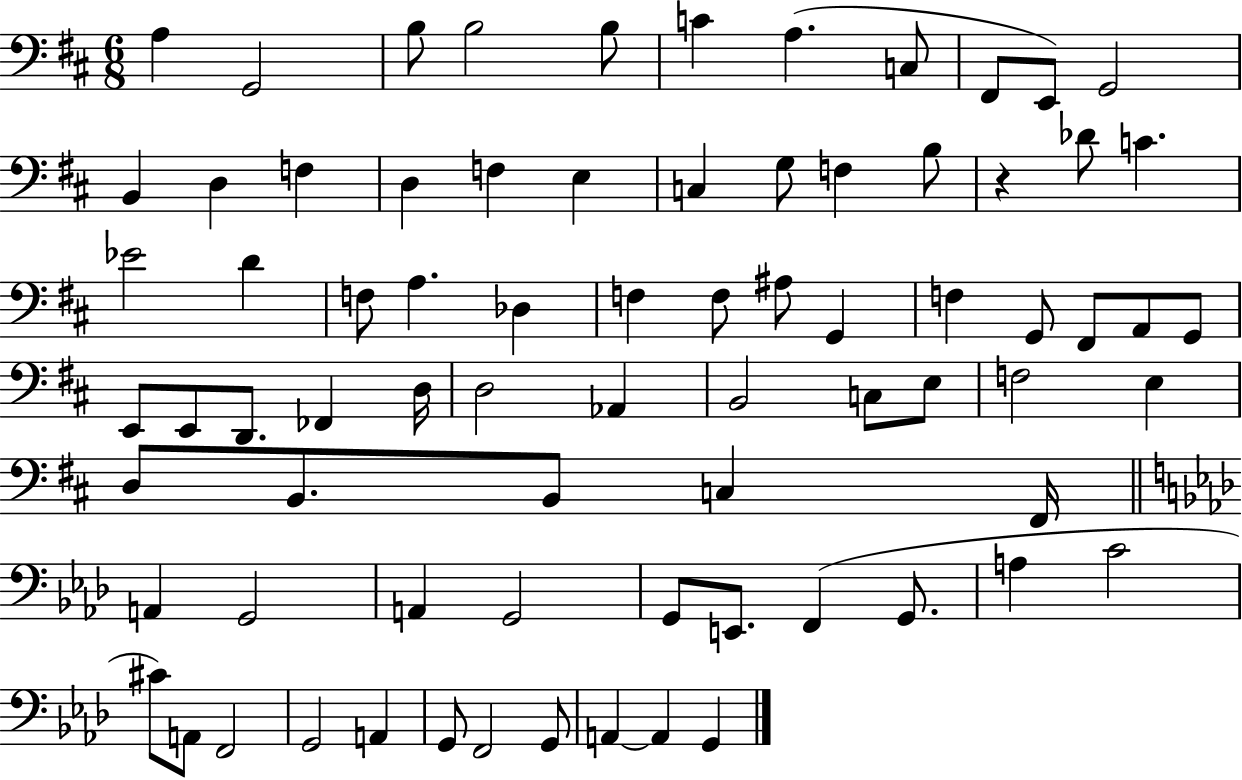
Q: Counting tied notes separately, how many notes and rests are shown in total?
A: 76